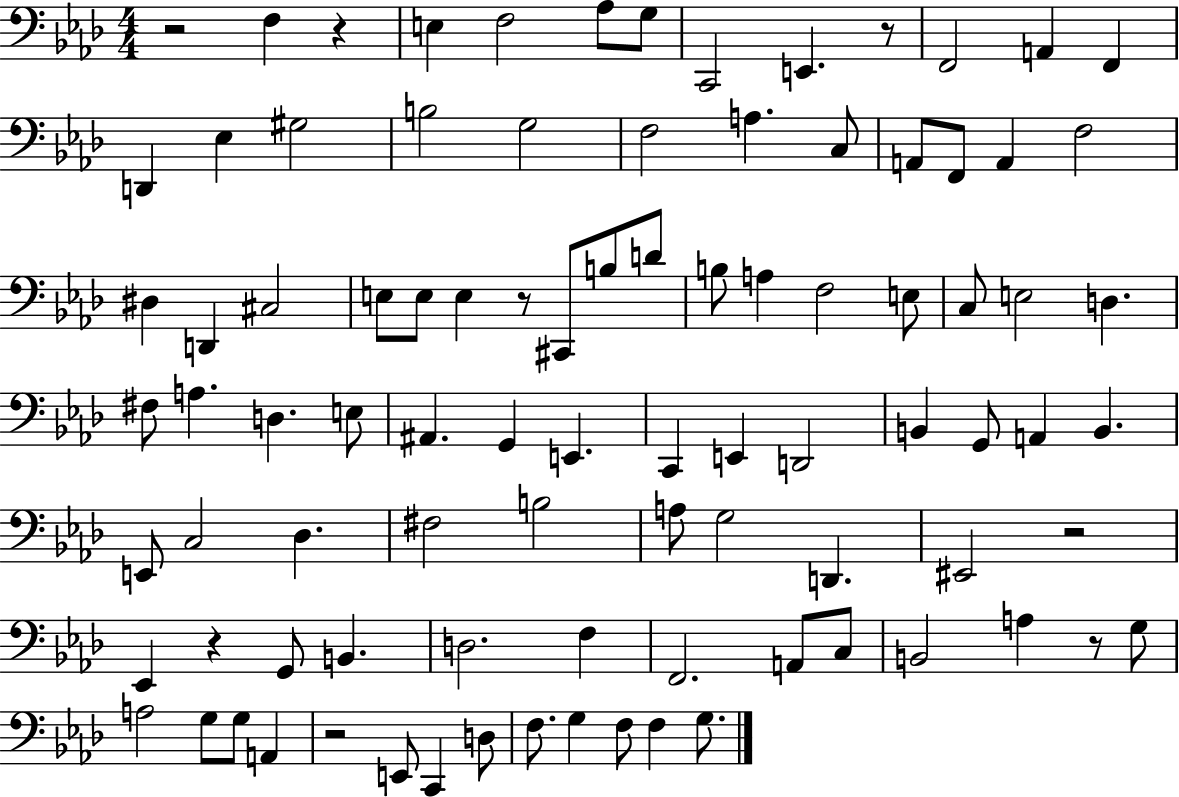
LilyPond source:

{
  \clef bass
  \numericTimeSignature
  \time 4/4
  \key aes \major
  r2 f4 r4 | e4 f2 aes8 g8 | c,2 e,4. r8 | f,2 a,4 f,4 | \break d,4 ees4 gis2 | b2 g2 | f2 a4. c8 | a,8 f,8 a,4 f2 | \break dis4 d,4 cis2 | e8 e8 e4 r8 cis,8 b8 d'8 | b8 a4 f2 e8 | c8 e2 d4. | \break fis8 a4. d4. e8 | ais,4. g,4 e,4. | c,4 e,4 d,2 | b,4 g,8 a,4 b,4. | \break e,8 c2 des4. | fis2 b2 | a8 g2 d,4. | eis,2 r2 | \break ees,4 r4 g,8 b,4. | d2. f4 | f,2. a,8 c8 | b,2 a4 r8 g8 | \break a2 g8 g8 a,4 | r2 e,8 c,4 d8 | f8. g4 f8 f4 g8. | \bar "|."
}